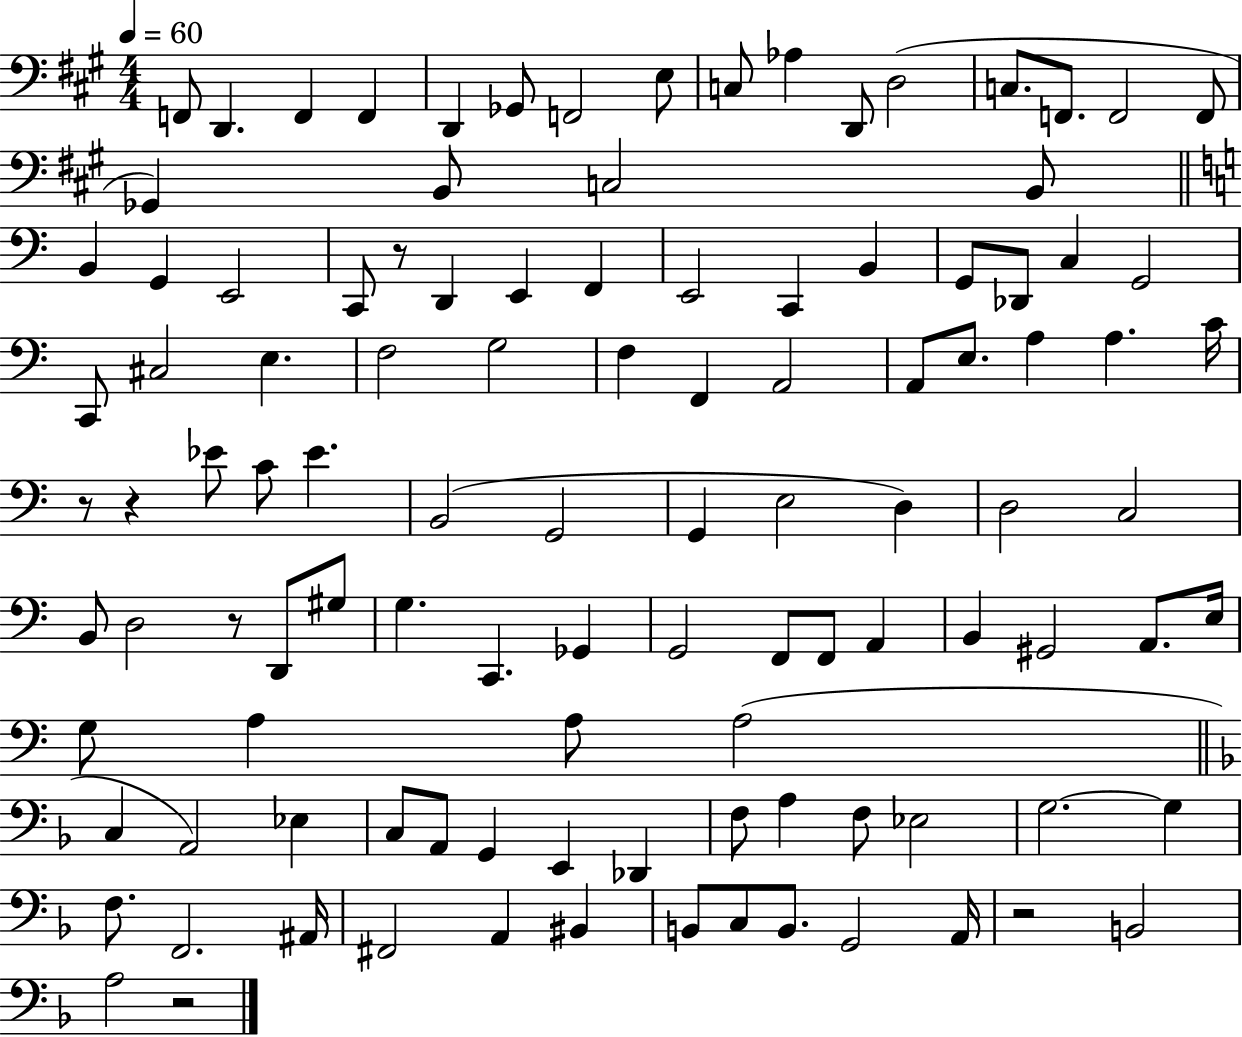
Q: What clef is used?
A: bass